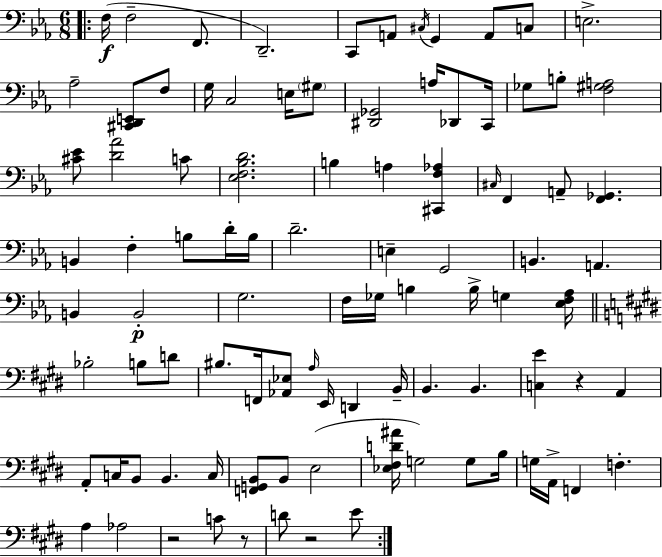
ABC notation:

X:1
T:
M:6/8
L:1/8
K:Eb clef=bass
|: (!f!F,/2 !tenuto!F,4 F,,3/2 | !tenuto!D,,6) | C,, =A,, {/^C,/2} G,,2 =A,, =C, | !accent!=E,6 |
!tenuto!A,4 [^C,,D,,=E,,] F, | G,/2 C,4 =E,/2 ^G, | [^D,,_G,,]4 =A,/2 _D,, C,,/2 | _G, .=B, [F,^G,=A,]4 |
[^CE] [DA]4 =C | [E,F,B,D]6 | =B,2 =A,2 [^C,,F,_A,]2 | {^C,/2} F,,2 !tenuto!=A,, [F,,_G,,]3 |
=B,,2 .F,2 =B, .D/2 =B,/2 | !tenuto!D6 | !tenuto!=E,2 G,,4 | =B,,3 =A,,3 |
=B,,2 !p!.=B,,4 | G,6 | F,/2 _G,/2 =B,2 !accent!=B,/2 =G,2 [E,F,A,]/2 ||
K:E clef=bass
._B,4 =B, =D | ^B,3/2 =F,,/2 [_A,,_E,] {=A,/2} =E,,/2 =D,,2 !tenuto!=B,,/2 | B,,3 B,,3 | [=C,E]2 z2 A,,2 |
.A,, =C,/2 B,, B,,3 =C,/2 | [=F,,=G,,B,,] B,, (E,4 | [_E,F,=D^A]/2 =G,4) =G, B,/2 | =G,/2 !accent!A,,/2 =F,,2 .=F,3 |
A,2 _A,4 | z4 =C z | =D z4 E :|